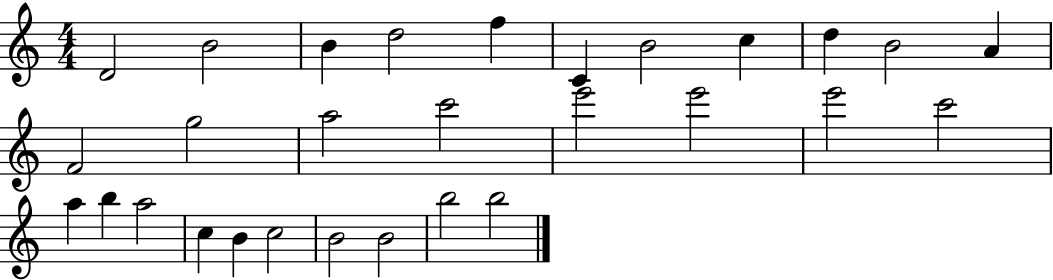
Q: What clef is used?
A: treble